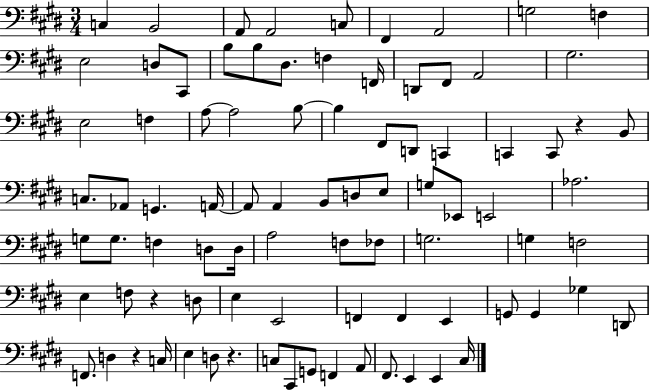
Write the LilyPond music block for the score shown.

{
  \clef bass
  \numericTimeSignature
  \time 3/4
  \key e \major
  c4 b,2 | a,8 a,2 c8 | fis,4 a,2 | g2 f4 | \break e2 d8 cis,8 | b8 b8 dis8. f4 f,16 | d,8 fis,8 a,2 | gis2. | \break e2 f4 | a8~ a2 b8~ | b4 fis,8 d,8 c,4 | c,4 c,8 r4 b,8 | \break c8. aes,8 g,4. a,16~ | a,8 a,4 b,8 d8 e8 | g8 ees,8 e,2 | aes2. | \break g8 g8. f4 d8 d16 | a2 f8 fes8 | g2. | g4 f2 | \break e4 f8 r4 d8 | e4 e,2 | f,4 f,4 e,4 | g,8 g,4 ges4 d,8 | \break f,8. d4 r4 c16 | e4 d8 r4. | c8 cis,8 g,8 f,4 a,8 | fis,8. e,4 e,4 cis16 | \break \bar "|."
}